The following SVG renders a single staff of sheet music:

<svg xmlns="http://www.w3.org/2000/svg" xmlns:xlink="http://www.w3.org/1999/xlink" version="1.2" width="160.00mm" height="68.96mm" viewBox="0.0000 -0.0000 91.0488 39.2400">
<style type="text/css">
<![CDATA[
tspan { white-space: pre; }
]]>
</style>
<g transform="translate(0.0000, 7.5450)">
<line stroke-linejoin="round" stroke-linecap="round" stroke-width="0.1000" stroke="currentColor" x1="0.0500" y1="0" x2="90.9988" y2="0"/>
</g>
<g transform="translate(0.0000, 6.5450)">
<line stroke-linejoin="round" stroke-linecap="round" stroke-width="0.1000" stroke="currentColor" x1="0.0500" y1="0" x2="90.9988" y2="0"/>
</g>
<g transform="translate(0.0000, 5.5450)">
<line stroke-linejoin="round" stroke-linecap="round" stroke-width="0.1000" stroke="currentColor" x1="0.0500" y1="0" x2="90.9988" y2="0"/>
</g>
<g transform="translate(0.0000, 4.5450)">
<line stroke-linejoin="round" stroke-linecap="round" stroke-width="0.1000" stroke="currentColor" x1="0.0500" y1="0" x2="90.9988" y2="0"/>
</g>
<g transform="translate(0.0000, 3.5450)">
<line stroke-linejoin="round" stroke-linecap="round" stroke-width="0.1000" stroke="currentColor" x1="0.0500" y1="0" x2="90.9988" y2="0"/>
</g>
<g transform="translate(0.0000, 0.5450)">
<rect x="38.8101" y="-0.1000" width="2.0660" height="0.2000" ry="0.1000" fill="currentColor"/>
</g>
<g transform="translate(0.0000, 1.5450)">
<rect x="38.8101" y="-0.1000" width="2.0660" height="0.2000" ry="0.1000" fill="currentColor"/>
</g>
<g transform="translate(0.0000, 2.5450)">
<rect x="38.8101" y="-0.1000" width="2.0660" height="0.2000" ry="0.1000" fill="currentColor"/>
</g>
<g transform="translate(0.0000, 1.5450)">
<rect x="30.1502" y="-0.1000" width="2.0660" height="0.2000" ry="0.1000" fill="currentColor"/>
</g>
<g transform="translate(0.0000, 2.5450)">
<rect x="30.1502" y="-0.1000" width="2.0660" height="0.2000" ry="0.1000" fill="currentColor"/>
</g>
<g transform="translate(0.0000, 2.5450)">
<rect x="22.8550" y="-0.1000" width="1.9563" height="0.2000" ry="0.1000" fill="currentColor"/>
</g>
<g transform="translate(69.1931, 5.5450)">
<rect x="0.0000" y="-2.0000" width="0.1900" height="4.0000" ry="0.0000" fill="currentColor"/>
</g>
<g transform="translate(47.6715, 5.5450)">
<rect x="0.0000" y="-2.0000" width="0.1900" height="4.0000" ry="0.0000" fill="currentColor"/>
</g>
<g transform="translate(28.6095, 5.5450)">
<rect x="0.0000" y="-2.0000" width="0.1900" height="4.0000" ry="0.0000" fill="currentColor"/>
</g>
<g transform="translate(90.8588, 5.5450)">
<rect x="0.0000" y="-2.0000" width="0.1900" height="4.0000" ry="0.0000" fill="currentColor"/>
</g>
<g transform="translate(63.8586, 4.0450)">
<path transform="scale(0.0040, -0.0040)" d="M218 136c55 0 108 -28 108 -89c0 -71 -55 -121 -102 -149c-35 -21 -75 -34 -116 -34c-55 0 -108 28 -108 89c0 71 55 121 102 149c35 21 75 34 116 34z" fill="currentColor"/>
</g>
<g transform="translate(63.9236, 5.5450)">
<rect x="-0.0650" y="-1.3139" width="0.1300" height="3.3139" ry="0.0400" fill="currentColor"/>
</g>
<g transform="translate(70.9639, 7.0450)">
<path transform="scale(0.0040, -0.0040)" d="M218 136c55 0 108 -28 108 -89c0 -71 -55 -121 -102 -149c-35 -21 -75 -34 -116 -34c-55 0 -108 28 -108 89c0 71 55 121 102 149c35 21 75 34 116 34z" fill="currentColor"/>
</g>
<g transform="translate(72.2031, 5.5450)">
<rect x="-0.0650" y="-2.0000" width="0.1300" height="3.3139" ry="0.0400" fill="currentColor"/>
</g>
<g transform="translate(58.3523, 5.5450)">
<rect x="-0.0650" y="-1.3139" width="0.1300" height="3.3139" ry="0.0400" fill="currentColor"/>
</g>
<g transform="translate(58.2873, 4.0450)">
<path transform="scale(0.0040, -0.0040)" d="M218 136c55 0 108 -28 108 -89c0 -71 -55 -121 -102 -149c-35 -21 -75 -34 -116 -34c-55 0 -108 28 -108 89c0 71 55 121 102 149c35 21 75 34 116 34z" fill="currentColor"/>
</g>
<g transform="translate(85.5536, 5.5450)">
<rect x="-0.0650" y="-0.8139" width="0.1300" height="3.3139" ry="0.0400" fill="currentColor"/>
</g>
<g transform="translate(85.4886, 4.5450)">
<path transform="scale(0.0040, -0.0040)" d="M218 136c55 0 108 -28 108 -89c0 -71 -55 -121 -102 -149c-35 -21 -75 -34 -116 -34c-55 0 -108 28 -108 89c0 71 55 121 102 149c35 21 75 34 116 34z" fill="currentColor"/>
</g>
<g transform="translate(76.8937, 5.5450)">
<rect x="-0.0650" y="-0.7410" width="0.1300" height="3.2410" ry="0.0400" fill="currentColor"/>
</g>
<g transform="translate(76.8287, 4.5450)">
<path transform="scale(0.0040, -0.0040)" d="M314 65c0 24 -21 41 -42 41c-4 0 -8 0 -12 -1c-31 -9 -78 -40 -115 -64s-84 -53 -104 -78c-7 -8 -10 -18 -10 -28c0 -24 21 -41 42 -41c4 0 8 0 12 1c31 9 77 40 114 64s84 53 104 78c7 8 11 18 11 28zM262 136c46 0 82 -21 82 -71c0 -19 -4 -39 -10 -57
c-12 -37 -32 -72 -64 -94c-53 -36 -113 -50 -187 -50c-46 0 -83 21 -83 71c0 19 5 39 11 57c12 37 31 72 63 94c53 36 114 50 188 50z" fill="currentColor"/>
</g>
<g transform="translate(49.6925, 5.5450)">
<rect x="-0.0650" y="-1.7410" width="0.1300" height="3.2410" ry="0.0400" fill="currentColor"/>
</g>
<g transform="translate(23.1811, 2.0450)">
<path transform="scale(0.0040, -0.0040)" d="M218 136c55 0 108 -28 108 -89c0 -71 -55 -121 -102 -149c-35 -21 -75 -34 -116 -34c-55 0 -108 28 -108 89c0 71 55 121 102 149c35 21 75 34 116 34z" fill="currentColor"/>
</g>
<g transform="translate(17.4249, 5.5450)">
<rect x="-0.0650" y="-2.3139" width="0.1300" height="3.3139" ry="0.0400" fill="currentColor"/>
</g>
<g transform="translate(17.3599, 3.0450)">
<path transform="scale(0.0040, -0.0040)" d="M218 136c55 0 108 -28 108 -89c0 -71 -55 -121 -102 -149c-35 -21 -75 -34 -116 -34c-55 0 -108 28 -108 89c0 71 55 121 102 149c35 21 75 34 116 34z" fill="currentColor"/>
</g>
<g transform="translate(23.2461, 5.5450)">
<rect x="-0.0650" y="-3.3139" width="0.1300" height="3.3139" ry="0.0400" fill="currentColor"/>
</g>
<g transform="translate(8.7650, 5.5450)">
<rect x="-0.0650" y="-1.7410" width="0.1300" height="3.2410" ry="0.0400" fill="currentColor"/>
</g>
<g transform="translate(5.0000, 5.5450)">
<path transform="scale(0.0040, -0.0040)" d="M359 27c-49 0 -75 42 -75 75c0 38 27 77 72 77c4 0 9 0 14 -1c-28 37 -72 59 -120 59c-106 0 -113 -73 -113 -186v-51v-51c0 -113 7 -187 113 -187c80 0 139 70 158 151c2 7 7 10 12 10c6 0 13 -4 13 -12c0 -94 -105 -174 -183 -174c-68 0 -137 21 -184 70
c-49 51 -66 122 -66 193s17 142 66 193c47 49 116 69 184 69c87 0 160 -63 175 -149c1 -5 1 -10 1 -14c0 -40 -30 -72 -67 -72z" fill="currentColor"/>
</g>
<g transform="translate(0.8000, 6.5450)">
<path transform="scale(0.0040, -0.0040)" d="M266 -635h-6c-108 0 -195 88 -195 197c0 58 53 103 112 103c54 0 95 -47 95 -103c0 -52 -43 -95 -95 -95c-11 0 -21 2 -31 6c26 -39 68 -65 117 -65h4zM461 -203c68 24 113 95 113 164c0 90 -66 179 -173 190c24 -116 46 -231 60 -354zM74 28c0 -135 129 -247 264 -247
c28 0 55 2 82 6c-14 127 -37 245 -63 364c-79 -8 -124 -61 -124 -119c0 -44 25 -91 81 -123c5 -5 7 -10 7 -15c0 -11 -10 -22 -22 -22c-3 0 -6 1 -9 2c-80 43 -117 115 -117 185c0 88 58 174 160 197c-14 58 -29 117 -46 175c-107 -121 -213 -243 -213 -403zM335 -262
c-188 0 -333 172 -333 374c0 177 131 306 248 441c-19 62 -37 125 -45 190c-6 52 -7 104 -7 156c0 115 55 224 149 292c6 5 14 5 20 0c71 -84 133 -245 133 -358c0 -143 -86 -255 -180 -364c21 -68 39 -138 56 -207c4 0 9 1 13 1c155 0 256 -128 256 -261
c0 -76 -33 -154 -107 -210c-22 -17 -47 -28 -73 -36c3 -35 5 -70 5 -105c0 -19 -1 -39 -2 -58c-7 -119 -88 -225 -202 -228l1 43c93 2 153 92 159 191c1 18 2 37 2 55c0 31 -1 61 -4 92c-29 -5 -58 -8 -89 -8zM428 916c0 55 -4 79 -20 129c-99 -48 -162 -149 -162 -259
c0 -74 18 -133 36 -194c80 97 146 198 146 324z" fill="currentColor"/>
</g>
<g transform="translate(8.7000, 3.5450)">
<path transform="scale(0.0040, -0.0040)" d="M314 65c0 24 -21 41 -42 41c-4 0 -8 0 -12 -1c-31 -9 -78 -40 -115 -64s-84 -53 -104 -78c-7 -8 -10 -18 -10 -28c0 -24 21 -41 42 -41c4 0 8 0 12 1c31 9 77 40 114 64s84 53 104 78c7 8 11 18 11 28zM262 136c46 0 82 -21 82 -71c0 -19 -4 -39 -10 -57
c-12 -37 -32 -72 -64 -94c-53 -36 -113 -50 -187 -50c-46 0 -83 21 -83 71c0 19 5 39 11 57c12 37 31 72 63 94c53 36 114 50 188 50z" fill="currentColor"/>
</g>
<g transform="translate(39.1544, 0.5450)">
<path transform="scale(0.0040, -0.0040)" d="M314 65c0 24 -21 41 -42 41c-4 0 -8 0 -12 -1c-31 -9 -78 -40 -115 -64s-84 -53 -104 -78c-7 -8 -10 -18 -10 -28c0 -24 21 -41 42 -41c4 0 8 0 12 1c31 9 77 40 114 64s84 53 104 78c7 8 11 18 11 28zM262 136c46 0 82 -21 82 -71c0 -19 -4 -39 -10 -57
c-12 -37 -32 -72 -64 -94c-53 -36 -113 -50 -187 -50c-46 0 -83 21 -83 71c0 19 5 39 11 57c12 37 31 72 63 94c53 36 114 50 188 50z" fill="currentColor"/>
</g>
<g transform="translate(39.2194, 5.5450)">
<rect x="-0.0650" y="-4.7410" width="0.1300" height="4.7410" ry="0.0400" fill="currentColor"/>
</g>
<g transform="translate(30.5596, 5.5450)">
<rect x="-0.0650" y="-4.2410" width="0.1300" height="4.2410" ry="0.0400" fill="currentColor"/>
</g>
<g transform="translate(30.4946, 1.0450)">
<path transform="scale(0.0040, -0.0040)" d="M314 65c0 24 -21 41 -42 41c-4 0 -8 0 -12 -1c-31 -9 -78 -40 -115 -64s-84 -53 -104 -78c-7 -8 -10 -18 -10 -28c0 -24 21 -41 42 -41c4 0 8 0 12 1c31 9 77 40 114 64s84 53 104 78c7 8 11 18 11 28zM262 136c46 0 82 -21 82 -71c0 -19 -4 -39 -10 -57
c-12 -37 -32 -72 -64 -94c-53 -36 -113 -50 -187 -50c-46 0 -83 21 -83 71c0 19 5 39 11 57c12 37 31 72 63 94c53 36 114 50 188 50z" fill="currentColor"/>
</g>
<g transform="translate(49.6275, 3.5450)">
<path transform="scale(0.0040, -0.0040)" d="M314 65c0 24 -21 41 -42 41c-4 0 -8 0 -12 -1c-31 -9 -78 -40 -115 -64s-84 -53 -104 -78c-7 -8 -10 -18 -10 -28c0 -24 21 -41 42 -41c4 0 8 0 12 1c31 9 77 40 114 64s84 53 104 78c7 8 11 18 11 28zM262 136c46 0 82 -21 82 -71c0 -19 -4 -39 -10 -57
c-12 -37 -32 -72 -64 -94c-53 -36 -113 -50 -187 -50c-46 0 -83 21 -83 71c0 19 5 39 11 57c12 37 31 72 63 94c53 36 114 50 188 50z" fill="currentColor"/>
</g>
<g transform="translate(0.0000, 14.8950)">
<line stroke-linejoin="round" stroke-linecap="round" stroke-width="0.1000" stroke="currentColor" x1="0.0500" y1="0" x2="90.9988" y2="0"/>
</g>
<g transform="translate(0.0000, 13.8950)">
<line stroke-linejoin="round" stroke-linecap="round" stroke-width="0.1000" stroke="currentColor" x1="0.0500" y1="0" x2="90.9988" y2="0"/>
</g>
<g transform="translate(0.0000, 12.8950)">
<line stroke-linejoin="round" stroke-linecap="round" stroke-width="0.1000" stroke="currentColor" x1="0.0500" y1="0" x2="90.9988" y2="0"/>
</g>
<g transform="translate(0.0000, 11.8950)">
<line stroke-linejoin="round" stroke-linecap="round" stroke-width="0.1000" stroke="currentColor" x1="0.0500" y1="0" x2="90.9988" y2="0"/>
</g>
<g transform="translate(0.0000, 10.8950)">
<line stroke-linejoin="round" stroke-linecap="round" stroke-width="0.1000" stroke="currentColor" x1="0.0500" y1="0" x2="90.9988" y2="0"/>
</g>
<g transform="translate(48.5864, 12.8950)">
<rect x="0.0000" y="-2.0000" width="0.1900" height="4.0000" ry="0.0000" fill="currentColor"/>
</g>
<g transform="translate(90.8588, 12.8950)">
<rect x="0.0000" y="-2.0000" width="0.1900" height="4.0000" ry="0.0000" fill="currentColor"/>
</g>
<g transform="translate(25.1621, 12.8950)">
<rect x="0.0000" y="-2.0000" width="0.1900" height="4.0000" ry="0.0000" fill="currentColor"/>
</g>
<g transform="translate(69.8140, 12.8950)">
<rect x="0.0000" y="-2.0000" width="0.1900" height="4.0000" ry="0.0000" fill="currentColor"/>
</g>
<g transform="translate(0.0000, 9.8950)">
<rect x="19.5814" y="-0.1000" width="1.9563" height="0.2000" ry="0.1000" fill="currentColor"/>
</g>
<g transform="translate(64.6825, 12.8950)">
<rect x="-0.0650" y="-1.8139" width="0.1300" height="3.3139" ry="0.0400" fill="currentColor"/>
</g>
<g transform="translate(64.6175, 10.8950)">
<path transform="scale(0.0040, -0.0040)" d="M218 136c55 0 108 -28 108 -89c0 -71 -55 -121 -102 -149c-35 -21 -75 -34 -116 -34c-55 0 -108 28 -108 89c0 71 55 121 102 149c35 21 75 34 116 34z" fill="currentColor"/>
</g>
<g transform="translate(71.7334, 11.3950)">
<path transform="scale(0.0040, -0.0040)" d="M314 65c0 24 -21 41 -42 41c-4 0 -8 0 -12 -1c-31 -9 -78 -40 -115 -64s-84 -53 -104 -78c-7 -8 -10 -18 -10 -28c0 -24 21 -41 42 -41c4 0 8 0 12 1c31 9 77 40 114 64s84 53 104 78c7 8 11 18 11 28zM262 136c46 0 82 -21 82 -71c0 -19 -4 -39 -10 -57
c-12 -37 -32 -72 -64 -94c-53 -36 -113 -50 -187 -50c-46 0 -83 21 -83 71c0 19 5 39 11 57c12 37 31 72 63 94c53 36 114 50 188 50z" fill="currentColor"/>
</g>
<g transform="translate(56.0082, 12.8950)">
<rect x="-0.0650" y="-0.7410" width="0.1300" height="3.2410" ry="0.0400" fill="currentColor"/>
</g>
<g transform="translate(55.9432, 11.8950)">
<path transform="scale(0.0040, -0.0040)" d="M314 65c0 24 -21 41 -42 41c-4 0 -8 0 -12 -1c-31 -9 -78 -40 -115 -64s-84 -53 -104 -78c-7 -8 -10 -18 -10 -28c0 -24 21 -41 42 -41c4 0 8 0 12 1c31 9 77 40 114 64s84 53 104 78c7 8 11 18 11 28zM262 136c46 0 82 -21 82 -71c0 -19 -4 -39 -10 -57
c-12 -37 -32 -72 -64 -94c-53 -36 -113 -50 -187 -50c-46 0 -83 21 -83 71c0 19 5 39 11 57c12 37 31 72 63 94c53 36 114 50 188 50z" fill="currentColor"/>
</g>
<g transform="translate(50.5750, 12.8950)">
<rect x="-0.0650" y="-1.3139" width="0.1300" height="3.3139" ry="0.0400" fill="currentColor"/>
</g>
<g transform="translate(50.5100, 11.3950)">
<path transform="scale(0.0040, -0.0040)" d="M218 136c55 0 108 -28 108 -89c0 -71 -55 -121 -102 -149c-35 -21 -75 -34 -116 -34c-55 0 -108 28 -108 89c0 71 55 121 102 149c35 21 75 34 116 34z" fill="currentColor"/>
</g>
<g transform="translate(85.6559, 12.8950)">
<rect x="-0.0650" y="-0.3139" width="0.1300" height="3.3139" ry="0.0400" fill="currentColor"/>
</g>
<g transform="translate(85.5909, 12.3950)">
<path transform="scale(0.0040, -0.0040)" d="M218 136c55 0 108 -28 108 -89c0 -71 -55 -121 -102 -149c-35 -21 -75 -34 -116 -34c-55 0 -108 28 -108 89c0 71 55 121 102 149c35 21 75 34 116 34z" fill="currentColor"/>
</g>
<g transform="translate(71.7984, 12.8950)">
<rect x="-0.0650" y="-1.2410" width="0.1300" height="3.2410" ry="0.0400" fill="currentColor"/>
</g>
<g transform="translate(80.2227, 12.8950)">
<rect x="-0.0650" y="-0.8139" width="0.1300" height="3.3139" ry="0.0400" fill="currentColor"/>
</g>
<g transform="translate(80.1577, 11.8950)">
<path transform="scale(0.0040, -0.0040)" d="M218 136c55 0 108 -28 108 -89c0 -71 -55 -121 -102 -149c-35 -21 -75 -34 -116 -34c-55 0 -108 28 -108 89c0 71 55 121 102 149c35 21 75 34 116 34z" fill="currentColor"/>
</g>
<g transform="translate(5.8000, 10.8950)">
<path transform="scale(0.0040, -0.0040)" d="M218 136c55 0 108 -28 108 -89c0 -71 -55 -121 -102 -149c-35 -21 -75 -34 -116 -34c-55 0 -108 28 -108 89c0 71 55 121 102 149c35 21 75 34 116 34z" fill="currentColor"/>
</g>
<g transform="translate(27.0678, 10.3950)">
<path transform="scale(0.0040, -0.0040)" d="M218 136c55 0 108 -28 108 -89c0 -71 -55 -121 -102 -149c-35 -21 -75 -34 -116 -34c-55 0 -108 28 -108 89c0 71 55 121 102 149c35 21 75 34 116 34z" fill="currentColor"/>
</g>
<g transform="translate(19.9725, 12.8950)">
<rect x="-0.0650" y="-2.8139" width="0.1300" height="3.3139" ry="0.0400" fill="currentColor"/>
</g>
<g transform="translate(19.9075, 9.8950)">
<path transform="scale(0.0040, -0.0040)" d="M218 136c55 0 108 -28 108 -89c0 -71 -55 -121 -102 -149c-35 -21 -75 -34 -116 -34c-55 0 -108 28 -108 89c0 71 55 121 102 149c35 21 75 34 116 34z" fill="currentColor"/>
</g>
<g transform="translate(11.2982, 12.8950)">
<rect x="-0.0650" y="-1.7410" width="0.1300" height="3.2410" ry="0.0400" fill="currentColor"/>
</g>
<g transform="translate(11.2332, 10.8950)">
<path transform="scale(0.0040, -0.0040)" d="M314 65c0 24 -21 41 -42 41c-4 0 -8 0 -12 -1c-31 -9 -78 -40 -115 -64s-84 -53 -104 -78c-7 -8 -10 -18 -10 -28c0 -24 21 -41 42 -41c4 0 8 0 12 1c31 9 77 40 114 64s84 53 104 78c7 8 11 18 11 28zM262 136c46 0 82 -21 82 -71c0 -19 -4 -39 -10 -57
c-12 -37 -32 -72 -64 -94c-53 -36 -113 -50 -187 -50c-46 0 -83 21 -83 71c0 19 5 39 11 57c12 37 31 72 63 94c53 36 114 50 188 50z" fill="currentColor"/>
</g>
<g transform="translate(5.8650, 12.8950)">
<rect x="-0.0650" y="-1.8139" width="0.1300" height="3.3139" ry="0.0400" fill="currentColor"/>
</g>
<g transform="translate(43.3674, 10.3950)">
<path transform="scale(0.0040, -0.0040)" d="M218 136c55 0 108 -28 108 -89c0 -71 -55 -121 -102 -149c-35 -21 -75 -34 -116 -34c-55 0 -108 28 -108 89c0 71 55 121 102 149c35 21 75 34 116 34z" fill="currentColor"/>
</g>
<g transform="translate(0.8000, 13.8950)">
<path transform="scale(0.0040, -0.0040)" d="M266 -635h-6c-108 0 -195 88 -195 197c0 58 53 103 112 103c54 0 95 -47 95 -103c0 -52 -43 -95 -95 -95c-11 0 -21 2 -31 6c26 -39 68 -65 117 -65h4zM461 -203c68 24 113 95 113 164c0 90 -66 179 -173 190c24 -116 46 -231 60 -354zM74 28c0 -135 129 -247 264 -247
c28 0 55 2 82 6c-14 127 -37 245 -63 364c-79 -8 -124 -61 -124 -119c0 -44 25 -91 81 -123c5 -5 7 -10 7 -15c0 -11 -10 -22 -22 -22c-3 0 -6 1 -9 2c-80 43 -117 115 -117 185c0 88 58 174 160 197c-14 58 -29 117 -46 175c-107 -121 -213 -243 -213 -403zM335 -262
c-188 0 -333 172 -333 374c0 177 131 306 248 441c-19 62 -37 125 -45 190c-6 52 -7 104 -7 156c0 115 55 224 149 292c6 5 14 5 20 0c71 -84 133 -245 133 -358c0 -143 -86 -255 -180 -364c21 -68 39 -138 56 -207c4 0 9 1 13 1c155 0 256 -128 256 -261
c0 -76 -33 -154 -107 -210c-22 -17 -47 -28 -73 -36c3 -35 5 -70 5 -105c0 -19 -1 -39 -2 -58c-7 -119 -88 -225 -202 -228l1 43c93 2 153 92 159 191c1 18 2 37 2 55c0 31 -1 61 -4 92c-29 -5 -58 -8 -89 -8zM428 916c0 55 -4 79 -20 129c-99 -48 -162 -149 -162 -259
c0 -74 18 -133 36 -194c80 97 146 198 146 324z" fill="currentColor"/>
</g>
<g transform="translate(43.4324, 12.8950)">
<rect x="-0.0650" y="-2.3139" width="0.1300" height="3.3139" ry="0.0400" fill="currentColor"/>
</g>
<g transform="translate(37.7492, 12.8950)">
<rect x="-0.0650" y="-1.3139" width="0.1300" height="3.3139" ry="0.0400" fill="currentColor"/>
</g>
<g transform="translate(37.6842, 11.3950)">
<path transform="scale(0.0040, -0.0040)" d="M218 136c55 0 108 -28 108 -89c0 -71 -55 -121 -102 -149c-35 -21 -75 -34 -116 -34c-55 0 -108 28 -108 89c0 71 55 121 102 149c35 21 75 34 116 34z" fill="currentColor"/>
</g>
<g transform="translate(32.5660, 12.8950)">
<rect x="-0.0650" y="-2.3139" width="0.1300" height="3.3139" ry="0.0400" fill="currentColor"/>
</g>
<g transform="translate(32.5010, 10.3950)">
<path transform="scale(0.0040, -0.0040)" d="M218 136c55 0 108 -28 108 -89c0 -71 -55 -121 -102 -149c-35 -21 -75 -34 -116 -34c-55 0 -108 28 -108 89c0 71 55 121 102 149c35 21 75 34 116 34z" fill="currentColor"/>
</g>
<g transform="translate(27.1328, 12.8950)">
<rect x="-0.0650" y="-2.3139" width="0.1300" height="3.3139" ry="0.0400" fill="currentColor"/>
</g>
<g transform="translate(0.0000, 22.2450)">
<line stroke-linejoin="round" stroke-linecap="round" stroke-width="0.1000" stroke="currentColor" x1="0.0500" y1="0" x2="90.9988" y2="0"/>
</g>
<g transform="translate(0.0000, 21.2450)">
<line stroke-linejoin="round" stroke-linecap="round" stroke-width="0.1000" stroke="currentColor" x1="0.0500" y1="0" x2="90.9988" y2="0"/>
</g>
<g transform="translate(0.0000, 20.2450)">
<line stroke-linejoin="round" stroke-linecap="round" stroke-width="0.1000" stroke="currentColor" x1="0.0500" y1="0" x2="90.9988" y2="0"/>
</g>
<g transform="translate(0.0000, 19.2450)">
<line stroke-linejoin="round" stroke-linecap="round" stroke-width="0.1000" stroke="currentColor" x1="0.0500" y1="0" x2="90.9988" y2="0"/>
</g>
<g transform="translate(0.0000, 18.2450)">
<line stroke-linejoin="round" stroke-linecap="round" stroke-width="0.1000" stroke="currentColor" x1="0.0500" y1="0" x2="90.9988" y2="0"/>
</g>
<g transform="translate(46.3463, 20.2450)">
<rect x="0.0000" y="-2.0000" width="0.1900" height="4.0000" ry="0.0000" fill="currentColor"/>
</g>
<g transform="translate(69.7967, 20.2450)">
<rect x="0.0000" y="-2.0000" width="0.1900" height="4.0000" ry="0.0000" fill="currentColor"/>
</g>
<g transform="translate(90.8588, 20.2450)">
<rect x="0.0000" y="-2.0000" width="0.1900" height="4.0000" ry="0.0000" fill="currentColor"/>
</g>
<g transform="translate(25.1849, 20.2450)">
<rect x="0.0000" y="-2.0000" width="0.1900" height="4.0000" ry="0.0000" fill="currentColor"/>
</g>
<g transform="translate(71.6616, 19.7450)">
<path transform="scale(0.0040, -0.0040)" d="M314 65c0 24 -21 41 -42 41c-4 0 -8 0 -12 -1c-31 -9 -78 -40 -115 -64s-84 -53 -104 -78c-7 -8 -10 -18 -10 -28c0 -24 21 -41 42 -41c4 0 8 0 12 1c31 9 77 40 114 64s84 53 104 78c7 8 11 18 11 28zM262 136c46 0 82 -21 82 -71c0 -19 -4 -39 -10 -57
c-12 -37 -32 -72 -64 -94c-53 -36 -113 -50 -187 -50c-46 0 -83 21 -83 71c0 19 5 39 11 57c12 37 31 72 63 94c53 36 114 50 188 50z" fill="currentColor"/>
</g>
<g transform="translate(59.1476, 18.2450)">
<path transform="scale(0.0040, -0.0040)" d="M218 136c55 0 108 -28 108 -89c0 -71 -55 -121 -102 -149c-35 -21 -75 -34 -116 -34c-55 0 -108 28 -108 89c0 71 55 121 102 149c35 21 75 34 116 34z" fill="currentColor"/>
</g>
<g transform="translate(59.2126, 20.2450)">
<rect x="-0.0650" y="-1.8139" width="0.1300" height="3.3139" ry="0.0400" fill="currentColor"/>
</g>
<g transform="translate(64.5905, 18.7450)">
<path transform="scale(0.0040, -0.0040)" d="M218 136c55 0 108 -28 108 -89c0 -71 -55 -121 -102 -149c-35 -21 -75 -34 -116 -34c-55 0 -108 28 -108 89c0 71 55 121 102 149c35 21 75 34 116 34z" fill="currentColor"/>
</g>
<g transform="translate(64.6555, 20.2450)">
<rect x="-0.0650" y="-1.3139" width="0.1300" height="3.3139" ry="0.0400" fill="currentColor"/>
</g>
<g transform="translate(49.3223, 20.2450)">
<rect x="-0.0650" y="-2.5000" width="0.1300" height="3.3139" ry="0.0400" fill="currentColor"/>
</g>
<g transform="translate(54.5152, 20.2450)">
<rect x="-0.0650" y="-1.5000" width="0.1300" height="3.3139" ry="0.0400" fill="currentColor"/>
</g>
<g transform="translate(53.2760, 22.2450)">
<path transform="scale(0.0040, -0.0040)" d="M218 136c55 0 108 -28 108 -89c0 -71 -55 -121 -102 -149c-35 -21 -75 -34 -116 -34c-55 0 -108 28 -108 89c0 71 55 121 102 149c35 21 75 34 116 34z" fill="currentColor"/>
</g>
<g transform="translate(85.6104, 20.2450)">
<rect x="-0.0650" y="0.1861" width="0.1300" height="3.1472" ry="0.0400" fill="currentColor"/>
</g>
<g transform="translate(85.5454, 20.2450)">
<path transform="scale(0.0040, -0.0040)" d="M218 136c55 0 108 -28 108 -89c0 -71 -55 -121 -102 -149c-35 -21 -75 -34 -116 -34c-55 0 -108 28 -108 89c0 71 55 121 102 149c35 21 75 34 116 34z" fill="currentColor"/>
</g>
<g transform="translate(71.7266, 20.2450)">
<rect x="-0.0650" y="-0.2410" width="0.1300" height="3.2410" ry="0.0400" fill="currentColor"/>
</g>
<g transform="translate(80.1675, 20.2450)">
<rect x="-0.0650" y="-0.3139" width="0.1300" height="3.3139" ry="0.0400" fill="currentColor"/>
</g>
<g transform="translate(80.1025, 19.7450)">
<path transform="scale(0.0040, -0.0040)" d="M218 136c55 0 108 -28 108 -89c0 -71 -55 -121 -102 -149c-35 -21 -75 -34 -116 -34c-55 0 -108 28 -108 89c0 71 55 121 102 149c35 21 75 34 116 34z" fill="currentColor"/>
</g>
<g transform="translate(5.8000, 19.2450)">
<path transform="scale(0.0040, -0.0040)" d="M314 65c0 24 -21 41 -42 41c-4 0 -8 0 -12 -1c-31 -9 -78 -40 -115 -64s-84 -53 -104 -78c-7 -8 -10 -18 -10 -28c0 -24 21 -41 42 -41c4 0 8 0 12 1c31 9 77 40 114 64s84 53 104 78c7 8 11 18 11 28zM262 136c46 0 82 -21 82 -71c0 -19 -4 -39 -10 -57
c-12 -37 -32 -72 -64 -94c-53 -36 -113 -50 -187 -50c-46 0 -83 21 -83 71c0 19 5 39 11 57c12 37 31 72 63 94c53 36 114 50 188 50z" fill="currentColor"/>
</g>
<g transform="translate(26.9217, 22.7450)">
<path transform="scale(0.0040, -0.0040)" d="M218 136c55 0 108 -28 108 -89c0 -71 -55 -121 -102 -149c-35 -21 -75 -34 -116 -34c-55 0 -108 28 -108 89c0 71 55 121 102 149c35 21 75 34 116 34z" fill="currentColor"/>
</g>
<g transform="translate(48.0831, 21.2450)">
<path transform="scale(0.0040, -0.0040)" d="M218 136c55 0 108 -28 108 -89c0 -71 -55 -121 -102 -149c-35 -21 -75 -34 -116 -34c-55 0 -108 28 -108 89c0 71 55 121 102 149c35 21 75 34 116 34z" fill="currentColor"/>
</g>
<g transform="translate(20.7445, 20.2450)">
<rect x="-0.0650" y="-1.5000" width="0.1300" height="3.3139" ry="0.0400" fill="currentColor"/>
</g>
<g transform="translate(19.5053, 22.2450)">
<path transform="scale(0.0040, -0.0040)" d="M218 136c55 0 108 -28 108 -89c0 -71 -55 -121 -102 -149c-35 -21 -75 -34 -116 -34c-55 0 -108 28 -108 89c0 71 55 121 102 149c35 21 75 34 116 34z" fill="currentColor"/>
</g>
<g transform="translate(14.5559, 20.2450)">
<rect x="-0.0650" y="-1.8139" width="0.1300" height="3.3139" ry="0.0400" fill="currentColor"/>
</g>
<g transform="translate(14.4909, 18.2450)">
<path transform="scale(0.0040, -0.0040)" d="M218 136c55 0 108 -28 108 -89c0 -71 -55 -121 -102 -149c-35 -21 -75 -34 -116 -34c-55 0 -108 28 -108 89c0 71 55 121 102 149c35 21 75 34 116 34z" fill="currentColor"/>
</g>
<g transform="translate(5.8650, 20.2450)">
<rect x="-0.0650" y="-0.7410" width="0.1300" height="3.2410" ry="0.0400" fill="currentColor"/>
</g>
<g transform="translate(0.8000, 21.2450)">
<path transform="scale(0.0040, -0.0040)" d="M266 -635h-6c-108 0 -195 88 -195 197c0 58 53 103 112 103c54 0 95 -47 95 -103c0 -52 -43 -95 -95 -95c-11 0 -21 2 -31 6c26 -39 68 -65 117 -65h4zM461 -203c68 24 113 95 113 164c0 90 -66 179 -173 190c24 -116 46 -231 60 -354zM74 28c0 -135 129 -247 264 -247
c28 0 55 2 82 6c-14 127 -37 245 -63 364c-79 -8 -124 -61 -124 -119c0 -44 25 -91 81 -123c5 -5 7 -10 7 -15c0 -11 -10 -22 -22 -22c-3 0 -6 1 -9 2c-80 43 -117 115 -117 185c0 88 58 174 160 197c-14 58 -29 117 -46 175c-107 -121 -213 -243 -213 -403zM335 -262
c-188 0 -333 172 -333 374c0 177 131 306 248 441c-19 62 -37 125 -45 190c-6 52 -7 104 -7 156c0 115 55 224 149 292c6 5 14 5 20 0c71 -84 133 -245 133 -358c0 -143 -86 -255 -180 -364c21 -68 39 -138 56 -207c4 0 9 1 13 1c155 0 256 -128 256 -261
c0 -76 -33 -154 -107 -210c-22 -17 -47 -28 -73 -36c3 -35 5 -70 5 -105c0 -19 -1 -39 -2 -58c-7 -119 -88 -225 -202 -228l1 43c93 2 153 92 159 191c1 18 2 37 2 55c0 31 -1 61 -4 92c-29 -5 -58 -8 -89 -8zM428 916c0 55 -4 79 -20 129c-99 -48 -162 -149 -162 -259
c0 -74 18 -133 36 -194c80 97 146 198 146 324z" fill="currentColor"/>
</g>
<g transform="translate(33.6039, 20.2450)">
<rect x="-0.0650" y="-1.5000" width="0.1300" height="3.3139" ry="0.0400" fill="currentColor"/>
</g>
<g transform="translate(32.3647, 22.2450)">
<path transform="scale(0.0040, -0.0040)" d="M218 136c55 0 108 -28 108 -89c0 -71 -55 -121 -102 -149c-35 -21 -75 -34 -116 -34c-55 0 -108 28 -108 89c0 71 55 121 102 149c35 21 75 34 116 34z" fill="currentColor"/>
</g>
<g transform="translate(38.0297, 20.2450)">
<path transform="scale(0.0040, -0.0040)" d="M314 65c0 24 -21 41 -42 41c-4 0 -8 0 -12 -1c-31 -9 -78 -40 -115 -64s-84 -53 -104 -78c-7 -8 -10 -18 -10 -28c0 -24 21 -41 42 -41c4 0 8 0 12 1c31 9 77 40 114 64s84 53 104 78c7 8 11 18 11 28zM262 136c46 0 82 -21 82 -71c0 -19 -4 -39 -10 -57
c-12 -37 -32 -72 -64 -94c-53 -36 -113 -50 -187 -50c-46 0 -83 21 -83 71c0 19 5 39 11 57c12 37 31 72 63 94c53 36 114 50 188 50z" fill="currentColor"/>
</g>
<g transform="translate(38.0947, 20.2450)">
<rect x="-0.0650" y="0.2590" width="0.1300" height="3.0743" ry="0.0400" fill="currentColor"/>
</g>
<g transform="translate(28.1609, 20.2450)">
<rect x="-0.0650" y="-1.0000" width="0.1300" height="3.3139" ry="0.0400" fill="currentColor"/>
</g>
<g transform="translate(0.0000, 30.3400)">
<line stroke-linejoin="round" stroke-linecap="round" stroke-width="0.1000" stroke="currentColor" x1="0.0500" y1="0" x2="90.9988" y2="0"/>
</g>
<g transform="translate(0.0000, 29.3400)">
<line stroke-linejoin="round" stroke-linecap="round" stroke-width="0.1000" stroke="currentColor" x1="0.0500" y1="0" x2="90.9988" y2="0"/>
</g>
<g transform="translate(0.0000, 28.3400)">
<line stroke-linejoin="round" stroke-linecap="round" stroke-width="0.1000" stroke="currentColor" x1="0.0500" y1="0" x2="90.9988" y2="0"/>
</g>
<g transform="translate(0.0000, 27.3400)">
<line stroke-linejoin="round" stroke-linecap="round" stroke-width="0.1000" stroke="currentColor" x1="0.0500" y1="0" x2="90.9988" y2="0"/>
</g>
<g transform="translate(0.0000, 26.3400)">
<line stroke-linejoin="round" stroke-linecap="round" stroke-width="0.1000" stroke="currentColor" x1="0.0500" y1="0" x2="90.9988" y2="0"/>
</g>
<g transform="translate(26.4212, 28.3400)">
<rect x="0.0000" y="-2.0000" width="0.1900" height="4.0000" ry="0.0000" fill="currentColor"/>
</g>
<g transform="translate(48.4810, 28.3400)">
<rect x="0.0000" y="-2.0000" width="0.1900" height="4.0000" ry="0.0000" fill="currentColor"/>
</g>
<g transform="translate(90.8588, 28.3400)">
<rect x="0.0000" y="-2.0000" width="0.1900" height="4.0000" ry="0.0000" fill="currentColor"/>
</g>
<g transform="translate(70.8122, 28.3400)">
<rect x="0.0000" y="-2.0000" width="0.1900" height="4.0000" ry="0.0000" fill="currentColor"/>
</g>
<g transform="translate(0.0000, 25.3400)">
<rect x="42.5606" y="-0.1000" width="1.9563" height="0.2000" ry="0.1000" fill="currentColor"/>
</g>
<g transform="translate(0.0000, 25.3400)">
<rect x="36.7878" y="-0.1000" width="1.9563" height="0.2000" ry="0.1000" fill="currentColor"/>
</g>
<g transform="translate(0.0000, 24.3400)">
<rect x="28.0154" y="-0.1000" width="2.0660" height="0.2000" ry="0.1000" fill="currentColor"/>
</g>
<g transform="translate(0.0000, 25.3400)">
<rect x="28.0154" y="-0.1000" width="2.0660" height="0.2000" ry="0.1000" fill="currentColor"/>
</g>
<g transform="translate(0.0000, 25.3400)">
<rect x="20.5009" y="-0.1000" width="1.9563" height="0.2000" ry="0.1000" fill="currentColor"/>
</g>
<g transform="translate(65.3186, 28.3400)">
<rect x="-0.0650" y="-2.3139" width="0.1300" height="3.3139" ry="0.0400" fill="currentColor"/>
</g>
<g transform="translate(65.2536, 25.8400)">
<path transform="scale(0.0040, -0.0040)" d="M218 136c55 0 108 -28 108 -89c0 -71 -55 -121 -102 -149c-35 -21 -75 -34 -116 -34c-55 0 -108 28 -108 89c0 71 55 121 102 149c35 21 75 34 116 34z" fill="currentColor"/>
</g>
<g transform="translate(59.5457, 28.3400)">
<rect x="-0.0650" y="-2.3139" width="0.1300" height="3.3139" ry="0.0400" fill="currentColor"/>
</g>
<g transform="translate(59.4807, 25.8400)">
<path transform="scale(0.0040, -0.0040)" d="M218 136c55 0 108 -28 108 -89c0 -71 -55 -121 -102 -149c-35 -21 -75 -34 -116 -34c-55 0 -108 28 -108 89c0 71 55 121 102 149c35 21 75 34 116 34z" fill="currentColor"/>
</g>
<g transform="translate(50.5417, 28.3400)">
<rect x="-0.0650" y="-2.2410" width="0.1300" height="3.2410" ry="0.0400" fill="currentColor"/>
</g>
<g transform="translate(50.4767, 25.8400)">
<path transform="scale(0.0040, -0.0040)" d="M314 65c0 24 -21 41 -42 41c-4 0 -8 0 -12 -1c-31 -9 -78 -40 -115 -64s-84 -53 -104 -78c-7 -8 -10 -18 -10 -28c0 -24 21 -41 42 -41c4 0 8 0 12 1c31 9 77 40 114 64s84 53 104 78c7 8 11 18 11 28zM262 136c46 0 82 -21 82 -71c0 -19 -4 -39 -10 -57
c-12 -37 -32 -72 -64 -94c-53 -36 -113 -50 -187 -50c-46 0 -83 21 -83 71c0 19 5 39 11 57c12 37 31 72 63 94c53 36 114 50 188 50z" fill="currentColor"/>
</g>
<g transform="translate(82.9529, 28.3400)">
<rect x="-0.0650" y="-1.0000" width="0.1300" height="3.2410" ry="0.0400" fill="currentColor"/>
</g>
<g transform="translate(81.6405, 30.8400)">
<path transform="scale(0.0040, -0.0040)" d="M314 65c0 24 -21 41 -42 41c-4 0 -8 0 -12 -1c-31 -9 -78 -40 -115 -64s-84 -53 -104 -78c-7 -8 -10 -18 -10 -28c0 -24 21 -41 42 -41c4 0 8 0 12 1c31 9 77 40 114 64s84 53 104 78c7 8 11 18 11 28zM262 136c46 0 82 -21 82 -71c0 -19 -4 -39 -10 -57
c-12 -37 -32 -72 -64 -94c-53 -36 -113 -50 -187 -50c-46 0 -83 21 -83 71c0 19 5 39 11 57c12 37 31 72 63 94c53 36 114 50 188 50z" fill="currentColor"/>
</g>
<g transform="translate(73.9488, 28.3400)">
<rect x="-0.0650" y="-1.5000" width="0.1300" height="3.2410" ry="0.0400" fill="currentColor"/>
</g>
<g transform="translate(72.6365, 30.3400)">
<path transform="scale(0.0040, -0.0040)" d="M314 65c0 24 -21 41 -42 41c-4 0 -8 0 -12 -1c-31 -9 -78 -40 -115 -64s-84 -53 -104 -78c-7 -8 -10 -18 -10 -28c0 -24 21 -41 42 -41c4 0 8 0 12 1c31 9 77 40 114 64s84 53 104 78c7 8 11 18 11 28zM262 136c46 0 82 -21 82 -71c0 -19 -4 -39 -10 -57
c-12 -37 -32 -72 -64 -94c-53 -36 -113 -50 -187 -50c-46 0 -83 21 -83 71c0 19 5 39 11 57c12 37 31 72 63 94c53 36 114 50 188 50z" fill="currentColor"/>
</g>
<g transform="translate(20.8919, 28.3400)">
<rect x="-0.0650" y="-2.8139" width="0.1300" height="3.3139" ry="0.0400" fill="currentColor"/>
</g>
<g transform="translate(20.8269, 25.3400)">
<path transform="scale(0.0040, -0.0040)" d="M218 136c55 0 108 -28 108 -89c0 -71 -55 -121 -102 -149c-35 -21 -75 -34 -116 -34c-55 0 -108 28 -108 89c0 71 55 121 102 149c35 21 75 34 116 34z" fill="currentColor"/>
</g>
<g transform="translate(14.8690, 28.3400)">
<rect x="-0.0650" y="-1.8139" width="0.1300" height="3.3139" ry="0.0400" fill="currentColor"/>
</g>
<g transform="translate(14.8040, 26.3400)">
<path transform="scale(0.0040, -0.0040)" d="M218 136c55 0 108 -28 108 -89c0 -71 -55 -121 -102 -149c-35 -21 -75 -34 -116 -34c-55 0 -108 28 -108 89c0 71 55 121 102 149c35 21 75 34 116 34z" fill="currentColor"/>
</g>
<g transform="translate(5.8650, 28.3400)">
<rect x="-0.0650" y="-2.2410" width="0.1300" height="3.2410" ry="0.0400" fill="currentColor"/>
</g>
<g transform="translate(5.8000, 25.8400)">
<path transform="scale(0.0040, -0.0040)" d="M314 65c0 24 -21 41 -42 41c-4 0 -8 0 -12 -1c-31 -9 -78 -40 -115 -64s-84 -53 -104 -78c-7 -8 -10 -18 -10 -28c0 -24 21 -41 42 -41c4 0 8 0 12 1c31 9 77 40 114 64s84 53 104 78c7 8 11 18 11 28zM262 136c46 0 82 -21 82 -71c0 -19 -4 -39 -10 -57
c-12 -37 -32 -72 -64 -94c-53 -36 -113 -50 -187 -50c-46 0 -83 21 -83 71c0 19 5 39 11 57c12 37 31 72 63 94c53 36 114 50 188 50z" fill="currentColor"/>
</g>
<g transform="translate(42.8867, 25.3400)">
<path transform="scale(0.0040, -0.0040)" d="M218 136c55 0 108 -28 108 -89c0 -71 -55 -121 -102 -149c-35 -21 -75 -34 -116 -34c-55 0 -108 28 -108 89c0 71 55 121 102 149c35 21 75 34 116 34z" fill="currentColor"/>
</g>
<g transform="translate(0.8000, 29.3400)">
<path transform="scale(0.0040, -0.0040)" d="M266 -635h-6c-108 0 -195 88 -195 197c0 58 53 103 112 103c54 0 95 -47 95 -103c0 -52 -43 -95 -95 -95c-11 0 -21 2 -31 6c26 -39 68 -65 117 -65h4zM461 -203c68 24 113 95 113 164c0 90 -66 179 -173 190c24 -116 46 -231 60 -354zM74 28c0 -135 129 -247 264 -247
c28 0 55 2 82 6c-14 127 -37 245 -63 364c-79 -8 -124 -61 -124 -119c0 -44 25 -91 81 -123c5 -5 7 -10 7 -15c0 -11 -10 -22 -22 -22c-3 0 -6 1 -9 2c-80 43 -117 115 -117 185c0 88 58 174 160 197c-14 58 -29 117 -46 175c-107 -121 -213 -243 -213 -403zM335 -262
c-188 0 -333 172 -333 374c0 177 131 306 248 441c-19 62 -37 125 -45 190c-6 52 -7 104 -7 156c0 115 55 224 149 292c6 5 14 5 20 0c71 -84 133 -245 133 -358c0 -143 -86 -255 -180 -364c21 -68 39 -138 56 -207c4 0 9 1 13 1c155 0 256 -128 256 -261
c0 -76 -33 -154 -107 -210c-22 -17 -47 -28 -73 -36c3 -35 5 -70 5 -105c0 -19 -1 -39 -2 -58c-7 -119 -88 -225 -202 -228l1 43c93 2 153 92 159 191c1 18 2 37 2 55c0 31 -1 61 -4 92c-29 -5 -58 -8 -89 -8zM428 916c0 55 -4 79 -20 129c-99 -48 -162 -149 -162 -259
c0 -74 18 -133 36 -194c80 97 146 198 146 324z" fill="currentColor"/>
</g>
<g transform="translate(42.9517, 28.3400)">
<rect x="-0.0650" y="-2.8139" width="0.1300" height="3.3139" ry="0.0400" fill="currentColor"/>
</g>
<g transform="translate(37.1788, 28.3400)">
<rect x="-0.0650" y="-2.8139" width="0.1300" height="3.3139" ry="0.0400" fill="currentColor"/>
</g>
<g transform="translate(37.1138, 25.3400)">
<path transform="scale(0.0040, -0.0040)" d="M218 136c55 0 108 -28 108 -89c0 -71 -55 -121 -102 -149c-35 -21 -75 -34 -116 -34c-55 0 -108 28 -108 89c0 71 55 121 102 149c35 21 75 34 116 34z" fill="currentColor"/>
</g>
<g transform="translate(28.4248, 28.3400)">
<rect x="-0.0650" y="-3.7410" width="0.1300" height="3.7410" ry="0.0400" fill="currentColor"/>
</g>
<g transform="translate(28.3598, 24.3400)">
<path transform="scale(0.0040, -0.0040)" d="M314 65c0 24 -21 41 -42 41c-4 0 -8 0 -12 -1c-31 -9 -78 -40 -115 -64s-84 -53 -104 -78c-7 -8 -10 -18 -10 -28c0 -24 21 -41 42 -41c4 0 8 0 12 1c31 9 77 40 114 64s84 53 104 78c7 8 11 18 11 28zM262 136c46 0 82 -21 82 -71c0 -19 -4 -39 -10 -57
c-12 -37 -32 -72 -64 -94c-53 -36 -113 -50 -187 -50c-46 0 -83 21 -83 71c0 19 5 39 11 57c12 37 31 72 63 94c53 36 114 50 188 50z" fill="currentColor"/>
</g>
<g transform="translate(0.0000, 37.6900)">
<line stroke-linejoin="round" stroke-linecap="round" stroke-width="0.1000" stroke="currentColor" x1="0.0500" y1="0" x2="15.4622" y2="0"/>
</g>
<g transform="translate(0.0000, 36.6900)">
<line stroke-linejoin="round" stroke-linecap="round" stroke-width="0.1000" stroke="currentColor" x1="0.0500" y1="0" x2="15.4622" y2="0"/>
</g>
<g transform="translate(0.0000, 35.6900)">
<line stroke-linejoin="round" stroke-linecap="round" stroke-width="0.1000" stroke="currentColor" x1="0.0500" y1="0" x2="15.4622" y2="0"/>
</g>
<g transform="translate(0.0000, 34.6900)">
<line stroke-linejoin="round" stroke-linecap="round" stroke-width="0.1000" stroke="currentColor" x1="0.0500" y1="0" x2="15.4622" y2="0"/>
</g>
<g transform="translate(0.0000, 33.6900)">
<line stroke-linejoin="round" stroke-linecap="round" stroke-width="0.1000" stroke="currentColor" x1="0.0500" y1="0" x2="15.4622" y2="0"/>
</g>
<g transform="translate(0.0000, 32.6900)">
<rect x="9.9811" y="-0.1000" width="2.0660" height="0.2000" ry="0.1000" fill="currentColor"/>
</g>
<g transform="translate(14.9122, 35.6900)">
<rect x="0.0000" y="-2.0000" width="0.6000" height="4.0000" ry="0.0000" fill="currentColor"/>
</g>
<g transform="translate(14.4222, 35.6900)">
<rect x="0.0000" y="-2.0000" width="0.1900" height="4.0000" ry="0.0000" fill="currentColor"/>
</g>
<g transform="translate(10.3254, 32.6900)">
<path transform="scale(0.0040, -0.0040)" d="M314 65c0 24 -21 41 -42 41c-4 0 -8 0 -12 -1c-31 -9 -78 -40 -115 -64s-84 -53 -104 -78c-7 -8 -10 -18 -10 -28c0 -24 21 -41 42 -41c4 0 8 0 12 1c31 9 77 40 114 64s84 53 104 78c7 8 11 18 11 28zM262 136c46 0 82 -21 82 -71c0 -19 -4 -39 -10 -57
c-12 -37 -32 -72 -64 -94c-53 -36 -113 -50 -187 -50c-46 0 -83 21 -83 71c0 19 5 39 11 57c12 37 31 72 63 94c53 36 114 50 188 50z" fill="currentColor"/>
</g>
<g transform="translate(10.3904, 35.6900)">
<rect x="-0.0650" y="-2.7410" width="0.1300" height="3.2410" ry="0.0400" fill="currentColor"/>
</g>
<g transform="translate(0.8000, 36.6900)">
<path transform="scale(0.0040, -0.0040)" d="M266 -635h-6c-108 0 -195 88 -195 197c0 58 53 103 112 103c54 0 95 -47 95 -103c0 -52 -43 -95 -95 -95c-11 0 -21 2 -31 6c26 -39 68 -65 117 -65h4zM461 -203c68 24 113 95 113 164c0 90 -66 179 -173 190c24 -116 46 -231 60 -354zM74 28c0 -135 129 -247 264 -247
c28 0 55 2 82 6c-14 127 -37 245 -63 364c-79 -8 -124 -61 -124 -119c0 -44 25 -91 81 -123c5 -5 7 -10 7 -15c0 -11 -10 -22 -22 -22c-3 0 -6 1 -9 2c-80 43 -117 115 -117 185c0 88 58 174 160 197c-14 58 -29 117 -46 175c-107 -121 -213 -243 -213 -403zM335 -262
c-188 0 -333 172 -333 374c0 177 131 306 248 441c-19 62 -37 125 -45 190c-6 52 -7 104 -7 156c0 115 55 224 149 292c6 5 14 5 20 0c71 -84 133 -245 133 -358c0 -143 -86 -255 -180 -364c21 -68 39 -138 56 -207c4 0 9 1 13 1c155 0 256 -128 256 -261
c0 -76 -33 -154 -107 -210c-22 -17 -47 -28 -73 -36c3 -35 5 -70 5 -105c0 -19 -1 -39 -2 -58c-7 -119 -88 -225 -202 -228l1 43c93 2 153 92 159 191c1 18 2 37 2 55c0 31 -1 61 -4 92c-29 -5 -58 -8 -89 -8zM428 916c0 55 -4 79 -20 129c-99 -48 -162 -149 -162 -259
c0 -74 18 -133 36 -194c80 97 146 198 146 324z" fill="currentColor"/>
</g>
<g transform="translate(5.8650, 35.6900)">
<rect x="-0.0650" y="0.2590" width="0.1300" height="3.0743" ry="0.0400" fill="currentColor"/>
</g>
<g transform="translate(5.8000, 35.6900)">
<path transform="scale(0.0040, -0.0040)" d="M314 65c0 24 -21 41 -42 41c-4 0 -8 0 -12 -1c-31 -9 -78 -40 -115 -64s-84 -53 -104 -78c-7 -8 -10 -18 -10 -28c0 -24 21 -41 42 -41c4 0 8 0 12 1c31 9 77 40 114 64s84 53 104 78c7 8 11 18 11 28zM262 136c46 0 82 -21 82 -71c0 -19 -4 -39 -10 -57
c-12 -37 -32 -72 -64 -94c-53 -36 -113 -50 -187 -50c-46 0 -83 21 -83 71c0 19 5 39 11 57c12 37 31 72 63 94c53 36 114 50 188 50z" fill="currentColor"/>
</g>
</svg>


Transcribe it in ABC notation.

X:1
T:
M:C
L:1/8
K:C
f4 g2 b2 | d'4 e'4 | f4 e2 e2 | F2 d4 d2 |
f2 f4 a2 | g2 g2 e2 g2 | e2 d4 f2 | e4 d2 c2 |
d4 f2 E2 | D2 E2 B4 | G2 E2 f2 e2 | c4 c2 B2 |
g4 f2 a2 | c'4 a2 a2 | g4 g2 g2 | E4 D4 |
B4 a4 |]